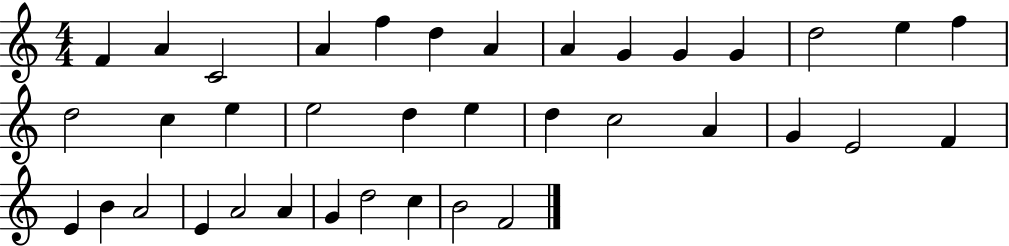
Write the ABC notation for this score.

X:1
T:
M:4/4
L:1/8
K:C
F2 A2 C4 | A2 f2 d2 A2 | A2 G2 G2 G2 | d4 e2 f2 |
d4 c2 e2 | e4 d2 e2 | d2 c4 A2 | G2 E4 F2 |
E2 B2 A4 | E2 A4 A2 | G2 d4 c2 | B4 F4 |]